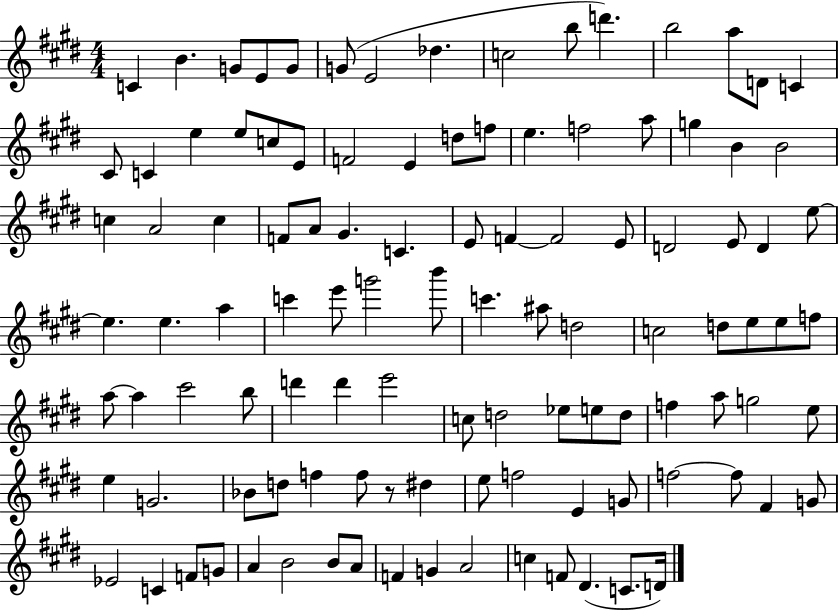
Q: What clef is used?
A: treble